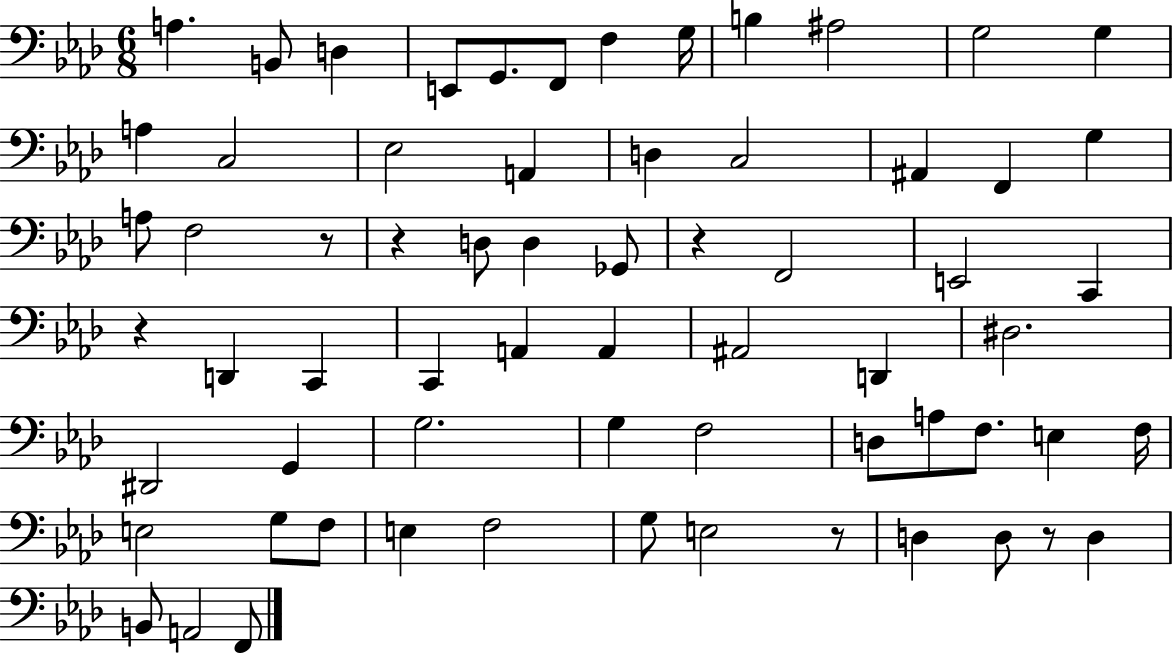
X:1
T:
M:6/8
L:1/8
K:Ab clef=bass
=A,3 =B,, =D,2 | =E,, G,,3/2 F,, F,2 G,/2 | =B,2 ^A,4 | G,4 G,2 |
=A,2 C,4 | E,4 =A,,2 | =D,2 C,4 | ^A,,2 F,,2 G,2 |
=A, F,4 z | z2 =D, =D,2 _G,, | z2 F,,4 | =E,,4 C,,2 |
z2 =D,,2 C,,2 | C,,2 =A,,2 =A,,2 | ^A,,4 =D,,2 | ^D,6 |
^D,,4 G,,2 | G,6 | G,2 F,4 | =D, =A, F,3/2 =E,2 F,/2 |
=E,4 G, F, | =E,2 F,4 | G, =E,4 z | =D,2 =D, z =D,2 |
=B,, =A,,4 F,, |]